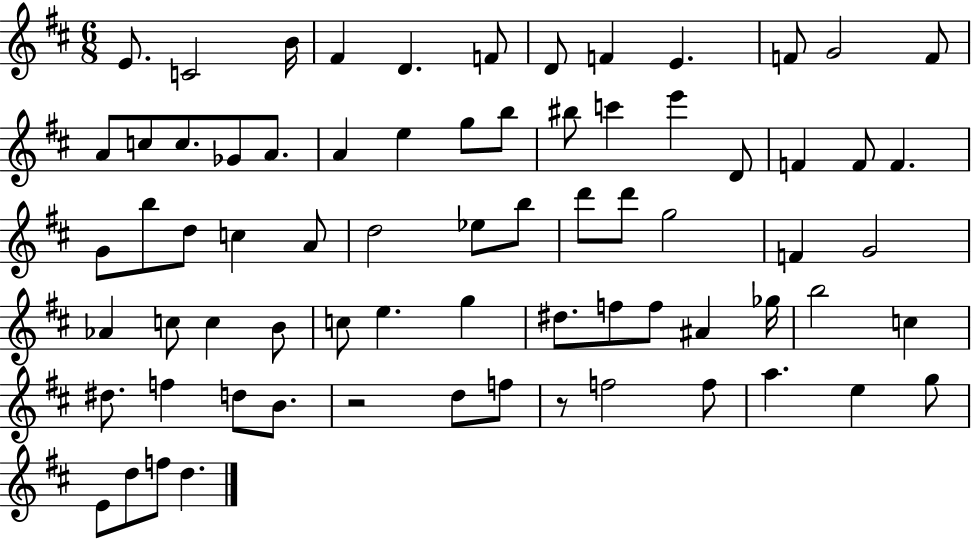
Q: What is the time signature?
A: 6/8